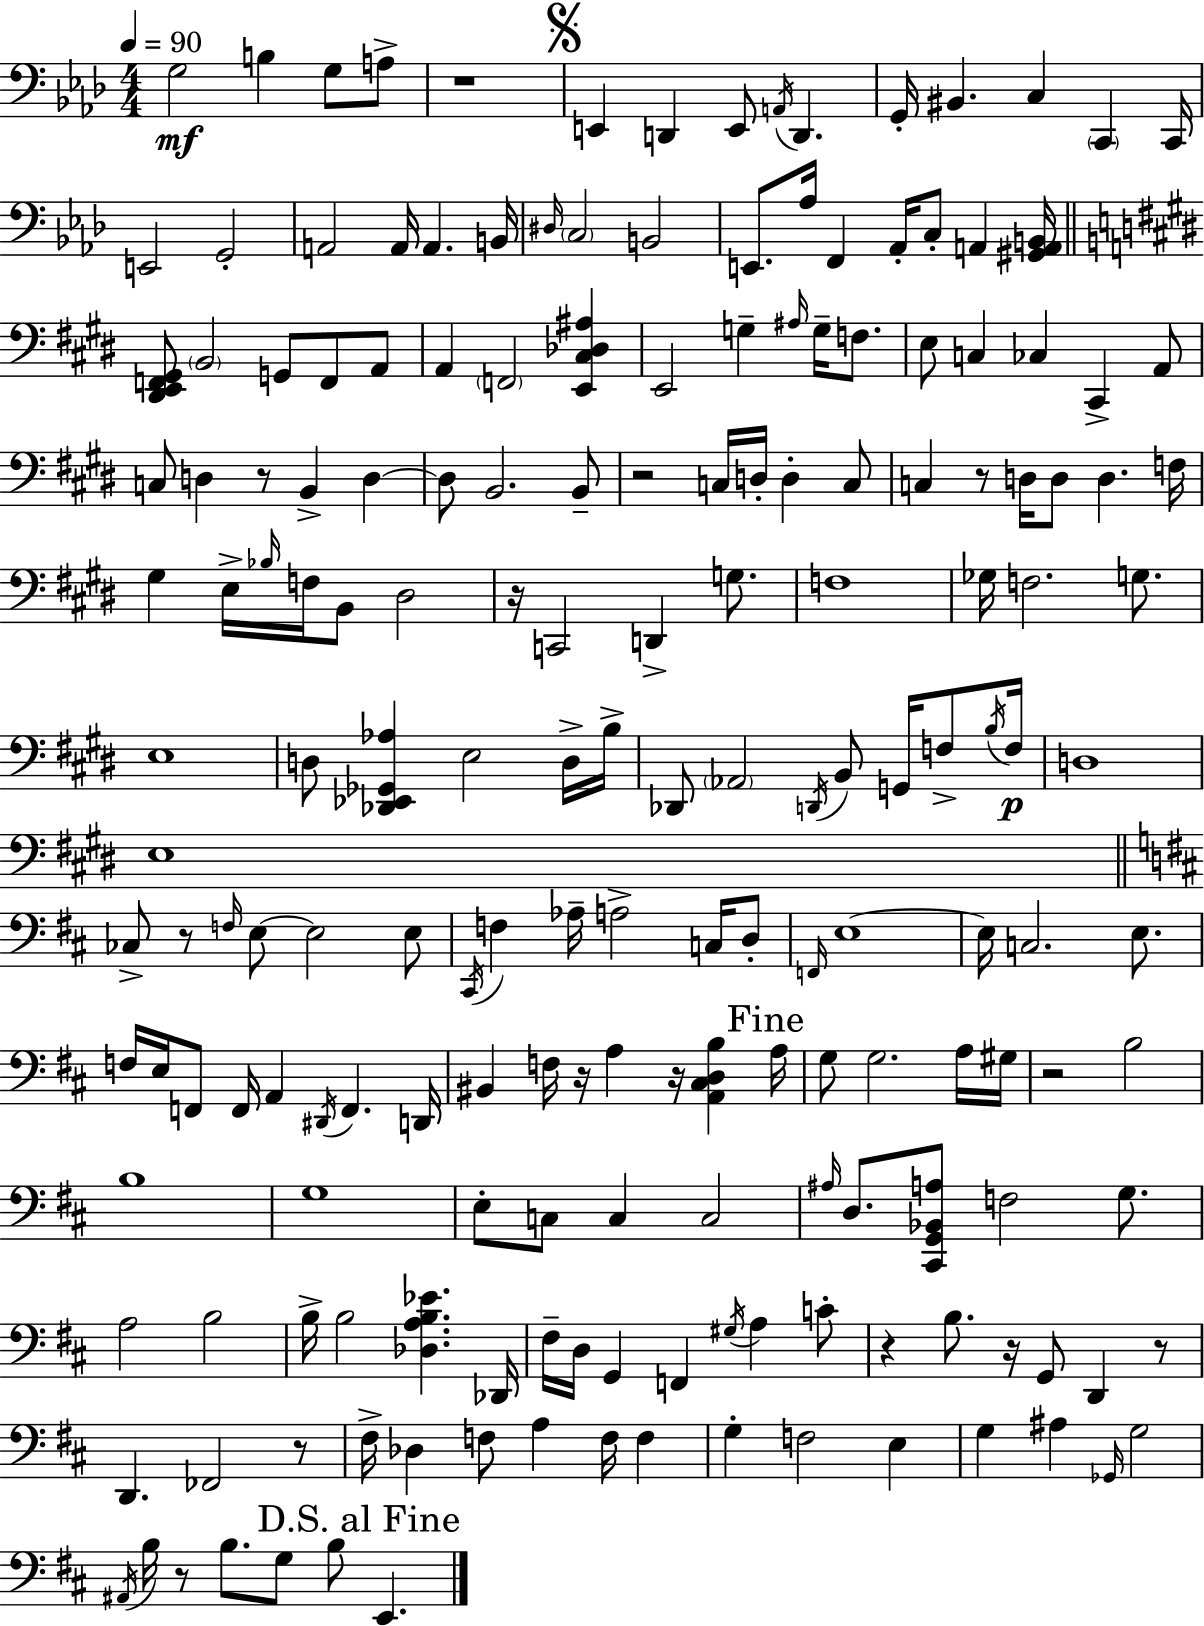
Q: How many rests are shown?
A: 14